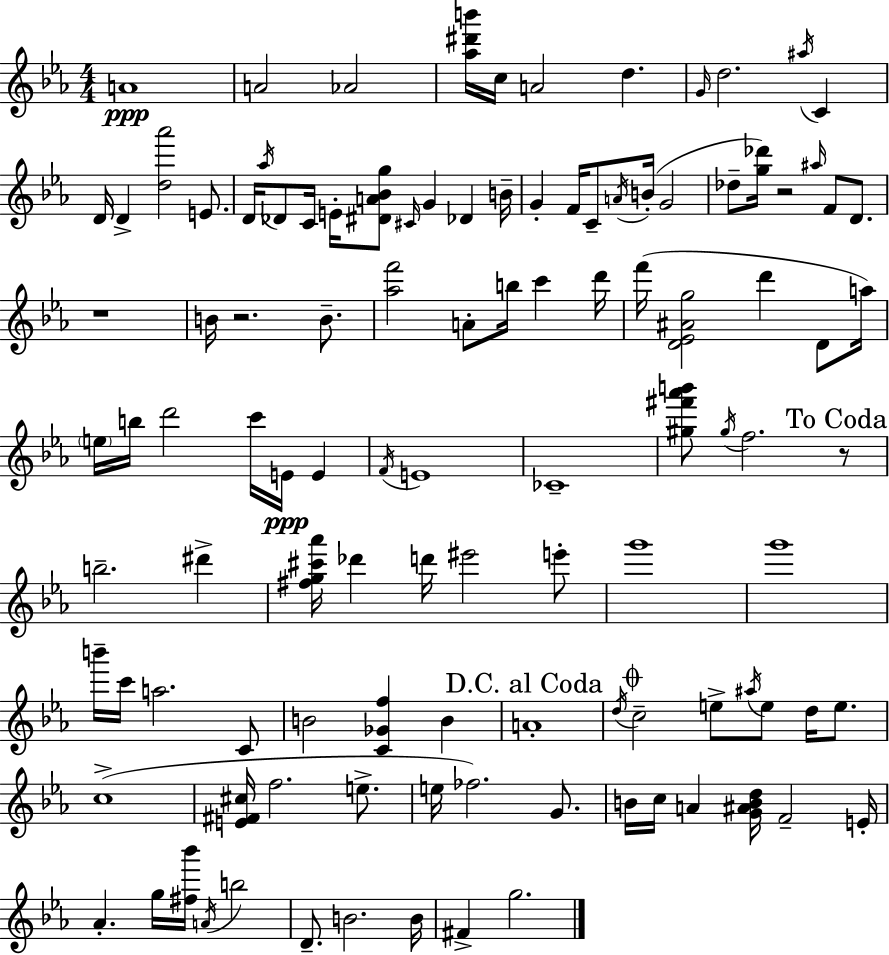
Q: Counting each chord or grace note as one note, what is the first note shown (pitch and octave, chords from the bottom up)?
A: A4